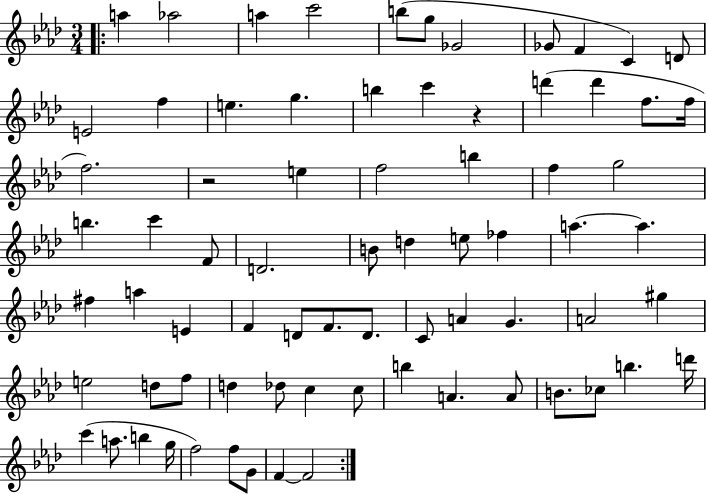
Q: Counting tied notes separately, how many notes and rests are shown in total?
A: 74